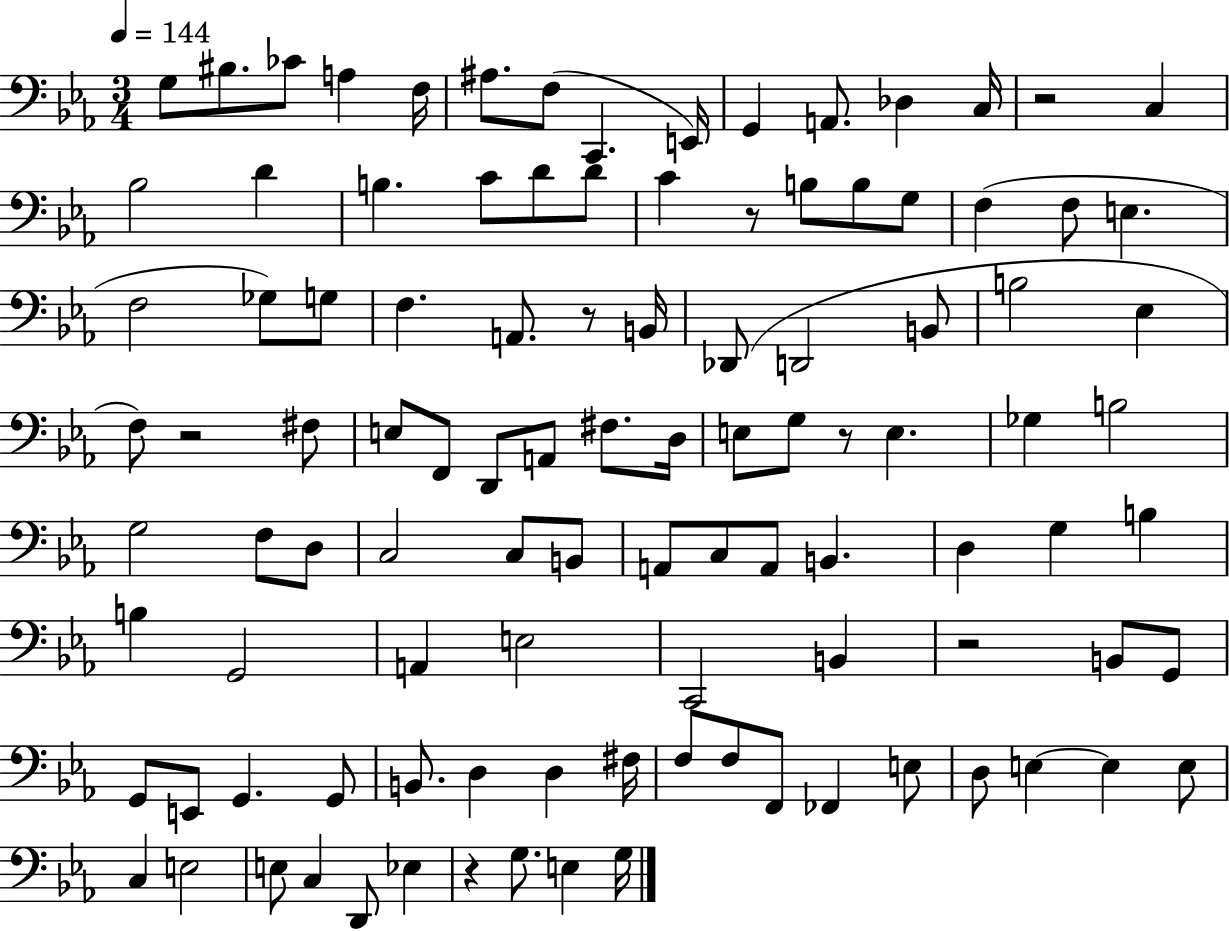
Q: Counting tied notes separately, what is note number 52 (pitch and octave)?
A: G3